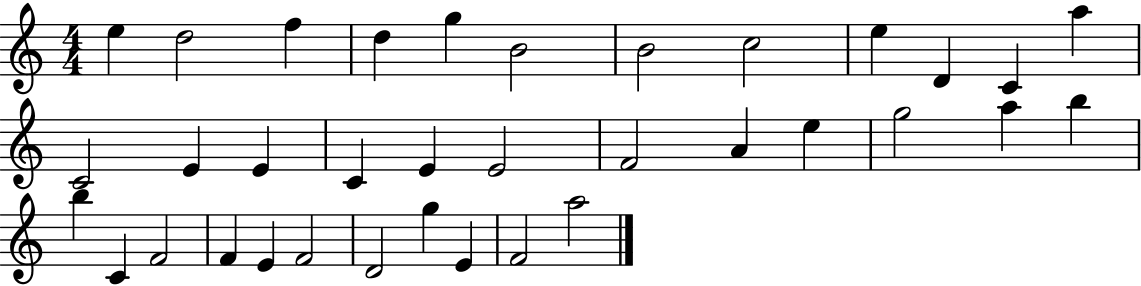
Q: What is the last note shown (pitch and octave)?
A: A5